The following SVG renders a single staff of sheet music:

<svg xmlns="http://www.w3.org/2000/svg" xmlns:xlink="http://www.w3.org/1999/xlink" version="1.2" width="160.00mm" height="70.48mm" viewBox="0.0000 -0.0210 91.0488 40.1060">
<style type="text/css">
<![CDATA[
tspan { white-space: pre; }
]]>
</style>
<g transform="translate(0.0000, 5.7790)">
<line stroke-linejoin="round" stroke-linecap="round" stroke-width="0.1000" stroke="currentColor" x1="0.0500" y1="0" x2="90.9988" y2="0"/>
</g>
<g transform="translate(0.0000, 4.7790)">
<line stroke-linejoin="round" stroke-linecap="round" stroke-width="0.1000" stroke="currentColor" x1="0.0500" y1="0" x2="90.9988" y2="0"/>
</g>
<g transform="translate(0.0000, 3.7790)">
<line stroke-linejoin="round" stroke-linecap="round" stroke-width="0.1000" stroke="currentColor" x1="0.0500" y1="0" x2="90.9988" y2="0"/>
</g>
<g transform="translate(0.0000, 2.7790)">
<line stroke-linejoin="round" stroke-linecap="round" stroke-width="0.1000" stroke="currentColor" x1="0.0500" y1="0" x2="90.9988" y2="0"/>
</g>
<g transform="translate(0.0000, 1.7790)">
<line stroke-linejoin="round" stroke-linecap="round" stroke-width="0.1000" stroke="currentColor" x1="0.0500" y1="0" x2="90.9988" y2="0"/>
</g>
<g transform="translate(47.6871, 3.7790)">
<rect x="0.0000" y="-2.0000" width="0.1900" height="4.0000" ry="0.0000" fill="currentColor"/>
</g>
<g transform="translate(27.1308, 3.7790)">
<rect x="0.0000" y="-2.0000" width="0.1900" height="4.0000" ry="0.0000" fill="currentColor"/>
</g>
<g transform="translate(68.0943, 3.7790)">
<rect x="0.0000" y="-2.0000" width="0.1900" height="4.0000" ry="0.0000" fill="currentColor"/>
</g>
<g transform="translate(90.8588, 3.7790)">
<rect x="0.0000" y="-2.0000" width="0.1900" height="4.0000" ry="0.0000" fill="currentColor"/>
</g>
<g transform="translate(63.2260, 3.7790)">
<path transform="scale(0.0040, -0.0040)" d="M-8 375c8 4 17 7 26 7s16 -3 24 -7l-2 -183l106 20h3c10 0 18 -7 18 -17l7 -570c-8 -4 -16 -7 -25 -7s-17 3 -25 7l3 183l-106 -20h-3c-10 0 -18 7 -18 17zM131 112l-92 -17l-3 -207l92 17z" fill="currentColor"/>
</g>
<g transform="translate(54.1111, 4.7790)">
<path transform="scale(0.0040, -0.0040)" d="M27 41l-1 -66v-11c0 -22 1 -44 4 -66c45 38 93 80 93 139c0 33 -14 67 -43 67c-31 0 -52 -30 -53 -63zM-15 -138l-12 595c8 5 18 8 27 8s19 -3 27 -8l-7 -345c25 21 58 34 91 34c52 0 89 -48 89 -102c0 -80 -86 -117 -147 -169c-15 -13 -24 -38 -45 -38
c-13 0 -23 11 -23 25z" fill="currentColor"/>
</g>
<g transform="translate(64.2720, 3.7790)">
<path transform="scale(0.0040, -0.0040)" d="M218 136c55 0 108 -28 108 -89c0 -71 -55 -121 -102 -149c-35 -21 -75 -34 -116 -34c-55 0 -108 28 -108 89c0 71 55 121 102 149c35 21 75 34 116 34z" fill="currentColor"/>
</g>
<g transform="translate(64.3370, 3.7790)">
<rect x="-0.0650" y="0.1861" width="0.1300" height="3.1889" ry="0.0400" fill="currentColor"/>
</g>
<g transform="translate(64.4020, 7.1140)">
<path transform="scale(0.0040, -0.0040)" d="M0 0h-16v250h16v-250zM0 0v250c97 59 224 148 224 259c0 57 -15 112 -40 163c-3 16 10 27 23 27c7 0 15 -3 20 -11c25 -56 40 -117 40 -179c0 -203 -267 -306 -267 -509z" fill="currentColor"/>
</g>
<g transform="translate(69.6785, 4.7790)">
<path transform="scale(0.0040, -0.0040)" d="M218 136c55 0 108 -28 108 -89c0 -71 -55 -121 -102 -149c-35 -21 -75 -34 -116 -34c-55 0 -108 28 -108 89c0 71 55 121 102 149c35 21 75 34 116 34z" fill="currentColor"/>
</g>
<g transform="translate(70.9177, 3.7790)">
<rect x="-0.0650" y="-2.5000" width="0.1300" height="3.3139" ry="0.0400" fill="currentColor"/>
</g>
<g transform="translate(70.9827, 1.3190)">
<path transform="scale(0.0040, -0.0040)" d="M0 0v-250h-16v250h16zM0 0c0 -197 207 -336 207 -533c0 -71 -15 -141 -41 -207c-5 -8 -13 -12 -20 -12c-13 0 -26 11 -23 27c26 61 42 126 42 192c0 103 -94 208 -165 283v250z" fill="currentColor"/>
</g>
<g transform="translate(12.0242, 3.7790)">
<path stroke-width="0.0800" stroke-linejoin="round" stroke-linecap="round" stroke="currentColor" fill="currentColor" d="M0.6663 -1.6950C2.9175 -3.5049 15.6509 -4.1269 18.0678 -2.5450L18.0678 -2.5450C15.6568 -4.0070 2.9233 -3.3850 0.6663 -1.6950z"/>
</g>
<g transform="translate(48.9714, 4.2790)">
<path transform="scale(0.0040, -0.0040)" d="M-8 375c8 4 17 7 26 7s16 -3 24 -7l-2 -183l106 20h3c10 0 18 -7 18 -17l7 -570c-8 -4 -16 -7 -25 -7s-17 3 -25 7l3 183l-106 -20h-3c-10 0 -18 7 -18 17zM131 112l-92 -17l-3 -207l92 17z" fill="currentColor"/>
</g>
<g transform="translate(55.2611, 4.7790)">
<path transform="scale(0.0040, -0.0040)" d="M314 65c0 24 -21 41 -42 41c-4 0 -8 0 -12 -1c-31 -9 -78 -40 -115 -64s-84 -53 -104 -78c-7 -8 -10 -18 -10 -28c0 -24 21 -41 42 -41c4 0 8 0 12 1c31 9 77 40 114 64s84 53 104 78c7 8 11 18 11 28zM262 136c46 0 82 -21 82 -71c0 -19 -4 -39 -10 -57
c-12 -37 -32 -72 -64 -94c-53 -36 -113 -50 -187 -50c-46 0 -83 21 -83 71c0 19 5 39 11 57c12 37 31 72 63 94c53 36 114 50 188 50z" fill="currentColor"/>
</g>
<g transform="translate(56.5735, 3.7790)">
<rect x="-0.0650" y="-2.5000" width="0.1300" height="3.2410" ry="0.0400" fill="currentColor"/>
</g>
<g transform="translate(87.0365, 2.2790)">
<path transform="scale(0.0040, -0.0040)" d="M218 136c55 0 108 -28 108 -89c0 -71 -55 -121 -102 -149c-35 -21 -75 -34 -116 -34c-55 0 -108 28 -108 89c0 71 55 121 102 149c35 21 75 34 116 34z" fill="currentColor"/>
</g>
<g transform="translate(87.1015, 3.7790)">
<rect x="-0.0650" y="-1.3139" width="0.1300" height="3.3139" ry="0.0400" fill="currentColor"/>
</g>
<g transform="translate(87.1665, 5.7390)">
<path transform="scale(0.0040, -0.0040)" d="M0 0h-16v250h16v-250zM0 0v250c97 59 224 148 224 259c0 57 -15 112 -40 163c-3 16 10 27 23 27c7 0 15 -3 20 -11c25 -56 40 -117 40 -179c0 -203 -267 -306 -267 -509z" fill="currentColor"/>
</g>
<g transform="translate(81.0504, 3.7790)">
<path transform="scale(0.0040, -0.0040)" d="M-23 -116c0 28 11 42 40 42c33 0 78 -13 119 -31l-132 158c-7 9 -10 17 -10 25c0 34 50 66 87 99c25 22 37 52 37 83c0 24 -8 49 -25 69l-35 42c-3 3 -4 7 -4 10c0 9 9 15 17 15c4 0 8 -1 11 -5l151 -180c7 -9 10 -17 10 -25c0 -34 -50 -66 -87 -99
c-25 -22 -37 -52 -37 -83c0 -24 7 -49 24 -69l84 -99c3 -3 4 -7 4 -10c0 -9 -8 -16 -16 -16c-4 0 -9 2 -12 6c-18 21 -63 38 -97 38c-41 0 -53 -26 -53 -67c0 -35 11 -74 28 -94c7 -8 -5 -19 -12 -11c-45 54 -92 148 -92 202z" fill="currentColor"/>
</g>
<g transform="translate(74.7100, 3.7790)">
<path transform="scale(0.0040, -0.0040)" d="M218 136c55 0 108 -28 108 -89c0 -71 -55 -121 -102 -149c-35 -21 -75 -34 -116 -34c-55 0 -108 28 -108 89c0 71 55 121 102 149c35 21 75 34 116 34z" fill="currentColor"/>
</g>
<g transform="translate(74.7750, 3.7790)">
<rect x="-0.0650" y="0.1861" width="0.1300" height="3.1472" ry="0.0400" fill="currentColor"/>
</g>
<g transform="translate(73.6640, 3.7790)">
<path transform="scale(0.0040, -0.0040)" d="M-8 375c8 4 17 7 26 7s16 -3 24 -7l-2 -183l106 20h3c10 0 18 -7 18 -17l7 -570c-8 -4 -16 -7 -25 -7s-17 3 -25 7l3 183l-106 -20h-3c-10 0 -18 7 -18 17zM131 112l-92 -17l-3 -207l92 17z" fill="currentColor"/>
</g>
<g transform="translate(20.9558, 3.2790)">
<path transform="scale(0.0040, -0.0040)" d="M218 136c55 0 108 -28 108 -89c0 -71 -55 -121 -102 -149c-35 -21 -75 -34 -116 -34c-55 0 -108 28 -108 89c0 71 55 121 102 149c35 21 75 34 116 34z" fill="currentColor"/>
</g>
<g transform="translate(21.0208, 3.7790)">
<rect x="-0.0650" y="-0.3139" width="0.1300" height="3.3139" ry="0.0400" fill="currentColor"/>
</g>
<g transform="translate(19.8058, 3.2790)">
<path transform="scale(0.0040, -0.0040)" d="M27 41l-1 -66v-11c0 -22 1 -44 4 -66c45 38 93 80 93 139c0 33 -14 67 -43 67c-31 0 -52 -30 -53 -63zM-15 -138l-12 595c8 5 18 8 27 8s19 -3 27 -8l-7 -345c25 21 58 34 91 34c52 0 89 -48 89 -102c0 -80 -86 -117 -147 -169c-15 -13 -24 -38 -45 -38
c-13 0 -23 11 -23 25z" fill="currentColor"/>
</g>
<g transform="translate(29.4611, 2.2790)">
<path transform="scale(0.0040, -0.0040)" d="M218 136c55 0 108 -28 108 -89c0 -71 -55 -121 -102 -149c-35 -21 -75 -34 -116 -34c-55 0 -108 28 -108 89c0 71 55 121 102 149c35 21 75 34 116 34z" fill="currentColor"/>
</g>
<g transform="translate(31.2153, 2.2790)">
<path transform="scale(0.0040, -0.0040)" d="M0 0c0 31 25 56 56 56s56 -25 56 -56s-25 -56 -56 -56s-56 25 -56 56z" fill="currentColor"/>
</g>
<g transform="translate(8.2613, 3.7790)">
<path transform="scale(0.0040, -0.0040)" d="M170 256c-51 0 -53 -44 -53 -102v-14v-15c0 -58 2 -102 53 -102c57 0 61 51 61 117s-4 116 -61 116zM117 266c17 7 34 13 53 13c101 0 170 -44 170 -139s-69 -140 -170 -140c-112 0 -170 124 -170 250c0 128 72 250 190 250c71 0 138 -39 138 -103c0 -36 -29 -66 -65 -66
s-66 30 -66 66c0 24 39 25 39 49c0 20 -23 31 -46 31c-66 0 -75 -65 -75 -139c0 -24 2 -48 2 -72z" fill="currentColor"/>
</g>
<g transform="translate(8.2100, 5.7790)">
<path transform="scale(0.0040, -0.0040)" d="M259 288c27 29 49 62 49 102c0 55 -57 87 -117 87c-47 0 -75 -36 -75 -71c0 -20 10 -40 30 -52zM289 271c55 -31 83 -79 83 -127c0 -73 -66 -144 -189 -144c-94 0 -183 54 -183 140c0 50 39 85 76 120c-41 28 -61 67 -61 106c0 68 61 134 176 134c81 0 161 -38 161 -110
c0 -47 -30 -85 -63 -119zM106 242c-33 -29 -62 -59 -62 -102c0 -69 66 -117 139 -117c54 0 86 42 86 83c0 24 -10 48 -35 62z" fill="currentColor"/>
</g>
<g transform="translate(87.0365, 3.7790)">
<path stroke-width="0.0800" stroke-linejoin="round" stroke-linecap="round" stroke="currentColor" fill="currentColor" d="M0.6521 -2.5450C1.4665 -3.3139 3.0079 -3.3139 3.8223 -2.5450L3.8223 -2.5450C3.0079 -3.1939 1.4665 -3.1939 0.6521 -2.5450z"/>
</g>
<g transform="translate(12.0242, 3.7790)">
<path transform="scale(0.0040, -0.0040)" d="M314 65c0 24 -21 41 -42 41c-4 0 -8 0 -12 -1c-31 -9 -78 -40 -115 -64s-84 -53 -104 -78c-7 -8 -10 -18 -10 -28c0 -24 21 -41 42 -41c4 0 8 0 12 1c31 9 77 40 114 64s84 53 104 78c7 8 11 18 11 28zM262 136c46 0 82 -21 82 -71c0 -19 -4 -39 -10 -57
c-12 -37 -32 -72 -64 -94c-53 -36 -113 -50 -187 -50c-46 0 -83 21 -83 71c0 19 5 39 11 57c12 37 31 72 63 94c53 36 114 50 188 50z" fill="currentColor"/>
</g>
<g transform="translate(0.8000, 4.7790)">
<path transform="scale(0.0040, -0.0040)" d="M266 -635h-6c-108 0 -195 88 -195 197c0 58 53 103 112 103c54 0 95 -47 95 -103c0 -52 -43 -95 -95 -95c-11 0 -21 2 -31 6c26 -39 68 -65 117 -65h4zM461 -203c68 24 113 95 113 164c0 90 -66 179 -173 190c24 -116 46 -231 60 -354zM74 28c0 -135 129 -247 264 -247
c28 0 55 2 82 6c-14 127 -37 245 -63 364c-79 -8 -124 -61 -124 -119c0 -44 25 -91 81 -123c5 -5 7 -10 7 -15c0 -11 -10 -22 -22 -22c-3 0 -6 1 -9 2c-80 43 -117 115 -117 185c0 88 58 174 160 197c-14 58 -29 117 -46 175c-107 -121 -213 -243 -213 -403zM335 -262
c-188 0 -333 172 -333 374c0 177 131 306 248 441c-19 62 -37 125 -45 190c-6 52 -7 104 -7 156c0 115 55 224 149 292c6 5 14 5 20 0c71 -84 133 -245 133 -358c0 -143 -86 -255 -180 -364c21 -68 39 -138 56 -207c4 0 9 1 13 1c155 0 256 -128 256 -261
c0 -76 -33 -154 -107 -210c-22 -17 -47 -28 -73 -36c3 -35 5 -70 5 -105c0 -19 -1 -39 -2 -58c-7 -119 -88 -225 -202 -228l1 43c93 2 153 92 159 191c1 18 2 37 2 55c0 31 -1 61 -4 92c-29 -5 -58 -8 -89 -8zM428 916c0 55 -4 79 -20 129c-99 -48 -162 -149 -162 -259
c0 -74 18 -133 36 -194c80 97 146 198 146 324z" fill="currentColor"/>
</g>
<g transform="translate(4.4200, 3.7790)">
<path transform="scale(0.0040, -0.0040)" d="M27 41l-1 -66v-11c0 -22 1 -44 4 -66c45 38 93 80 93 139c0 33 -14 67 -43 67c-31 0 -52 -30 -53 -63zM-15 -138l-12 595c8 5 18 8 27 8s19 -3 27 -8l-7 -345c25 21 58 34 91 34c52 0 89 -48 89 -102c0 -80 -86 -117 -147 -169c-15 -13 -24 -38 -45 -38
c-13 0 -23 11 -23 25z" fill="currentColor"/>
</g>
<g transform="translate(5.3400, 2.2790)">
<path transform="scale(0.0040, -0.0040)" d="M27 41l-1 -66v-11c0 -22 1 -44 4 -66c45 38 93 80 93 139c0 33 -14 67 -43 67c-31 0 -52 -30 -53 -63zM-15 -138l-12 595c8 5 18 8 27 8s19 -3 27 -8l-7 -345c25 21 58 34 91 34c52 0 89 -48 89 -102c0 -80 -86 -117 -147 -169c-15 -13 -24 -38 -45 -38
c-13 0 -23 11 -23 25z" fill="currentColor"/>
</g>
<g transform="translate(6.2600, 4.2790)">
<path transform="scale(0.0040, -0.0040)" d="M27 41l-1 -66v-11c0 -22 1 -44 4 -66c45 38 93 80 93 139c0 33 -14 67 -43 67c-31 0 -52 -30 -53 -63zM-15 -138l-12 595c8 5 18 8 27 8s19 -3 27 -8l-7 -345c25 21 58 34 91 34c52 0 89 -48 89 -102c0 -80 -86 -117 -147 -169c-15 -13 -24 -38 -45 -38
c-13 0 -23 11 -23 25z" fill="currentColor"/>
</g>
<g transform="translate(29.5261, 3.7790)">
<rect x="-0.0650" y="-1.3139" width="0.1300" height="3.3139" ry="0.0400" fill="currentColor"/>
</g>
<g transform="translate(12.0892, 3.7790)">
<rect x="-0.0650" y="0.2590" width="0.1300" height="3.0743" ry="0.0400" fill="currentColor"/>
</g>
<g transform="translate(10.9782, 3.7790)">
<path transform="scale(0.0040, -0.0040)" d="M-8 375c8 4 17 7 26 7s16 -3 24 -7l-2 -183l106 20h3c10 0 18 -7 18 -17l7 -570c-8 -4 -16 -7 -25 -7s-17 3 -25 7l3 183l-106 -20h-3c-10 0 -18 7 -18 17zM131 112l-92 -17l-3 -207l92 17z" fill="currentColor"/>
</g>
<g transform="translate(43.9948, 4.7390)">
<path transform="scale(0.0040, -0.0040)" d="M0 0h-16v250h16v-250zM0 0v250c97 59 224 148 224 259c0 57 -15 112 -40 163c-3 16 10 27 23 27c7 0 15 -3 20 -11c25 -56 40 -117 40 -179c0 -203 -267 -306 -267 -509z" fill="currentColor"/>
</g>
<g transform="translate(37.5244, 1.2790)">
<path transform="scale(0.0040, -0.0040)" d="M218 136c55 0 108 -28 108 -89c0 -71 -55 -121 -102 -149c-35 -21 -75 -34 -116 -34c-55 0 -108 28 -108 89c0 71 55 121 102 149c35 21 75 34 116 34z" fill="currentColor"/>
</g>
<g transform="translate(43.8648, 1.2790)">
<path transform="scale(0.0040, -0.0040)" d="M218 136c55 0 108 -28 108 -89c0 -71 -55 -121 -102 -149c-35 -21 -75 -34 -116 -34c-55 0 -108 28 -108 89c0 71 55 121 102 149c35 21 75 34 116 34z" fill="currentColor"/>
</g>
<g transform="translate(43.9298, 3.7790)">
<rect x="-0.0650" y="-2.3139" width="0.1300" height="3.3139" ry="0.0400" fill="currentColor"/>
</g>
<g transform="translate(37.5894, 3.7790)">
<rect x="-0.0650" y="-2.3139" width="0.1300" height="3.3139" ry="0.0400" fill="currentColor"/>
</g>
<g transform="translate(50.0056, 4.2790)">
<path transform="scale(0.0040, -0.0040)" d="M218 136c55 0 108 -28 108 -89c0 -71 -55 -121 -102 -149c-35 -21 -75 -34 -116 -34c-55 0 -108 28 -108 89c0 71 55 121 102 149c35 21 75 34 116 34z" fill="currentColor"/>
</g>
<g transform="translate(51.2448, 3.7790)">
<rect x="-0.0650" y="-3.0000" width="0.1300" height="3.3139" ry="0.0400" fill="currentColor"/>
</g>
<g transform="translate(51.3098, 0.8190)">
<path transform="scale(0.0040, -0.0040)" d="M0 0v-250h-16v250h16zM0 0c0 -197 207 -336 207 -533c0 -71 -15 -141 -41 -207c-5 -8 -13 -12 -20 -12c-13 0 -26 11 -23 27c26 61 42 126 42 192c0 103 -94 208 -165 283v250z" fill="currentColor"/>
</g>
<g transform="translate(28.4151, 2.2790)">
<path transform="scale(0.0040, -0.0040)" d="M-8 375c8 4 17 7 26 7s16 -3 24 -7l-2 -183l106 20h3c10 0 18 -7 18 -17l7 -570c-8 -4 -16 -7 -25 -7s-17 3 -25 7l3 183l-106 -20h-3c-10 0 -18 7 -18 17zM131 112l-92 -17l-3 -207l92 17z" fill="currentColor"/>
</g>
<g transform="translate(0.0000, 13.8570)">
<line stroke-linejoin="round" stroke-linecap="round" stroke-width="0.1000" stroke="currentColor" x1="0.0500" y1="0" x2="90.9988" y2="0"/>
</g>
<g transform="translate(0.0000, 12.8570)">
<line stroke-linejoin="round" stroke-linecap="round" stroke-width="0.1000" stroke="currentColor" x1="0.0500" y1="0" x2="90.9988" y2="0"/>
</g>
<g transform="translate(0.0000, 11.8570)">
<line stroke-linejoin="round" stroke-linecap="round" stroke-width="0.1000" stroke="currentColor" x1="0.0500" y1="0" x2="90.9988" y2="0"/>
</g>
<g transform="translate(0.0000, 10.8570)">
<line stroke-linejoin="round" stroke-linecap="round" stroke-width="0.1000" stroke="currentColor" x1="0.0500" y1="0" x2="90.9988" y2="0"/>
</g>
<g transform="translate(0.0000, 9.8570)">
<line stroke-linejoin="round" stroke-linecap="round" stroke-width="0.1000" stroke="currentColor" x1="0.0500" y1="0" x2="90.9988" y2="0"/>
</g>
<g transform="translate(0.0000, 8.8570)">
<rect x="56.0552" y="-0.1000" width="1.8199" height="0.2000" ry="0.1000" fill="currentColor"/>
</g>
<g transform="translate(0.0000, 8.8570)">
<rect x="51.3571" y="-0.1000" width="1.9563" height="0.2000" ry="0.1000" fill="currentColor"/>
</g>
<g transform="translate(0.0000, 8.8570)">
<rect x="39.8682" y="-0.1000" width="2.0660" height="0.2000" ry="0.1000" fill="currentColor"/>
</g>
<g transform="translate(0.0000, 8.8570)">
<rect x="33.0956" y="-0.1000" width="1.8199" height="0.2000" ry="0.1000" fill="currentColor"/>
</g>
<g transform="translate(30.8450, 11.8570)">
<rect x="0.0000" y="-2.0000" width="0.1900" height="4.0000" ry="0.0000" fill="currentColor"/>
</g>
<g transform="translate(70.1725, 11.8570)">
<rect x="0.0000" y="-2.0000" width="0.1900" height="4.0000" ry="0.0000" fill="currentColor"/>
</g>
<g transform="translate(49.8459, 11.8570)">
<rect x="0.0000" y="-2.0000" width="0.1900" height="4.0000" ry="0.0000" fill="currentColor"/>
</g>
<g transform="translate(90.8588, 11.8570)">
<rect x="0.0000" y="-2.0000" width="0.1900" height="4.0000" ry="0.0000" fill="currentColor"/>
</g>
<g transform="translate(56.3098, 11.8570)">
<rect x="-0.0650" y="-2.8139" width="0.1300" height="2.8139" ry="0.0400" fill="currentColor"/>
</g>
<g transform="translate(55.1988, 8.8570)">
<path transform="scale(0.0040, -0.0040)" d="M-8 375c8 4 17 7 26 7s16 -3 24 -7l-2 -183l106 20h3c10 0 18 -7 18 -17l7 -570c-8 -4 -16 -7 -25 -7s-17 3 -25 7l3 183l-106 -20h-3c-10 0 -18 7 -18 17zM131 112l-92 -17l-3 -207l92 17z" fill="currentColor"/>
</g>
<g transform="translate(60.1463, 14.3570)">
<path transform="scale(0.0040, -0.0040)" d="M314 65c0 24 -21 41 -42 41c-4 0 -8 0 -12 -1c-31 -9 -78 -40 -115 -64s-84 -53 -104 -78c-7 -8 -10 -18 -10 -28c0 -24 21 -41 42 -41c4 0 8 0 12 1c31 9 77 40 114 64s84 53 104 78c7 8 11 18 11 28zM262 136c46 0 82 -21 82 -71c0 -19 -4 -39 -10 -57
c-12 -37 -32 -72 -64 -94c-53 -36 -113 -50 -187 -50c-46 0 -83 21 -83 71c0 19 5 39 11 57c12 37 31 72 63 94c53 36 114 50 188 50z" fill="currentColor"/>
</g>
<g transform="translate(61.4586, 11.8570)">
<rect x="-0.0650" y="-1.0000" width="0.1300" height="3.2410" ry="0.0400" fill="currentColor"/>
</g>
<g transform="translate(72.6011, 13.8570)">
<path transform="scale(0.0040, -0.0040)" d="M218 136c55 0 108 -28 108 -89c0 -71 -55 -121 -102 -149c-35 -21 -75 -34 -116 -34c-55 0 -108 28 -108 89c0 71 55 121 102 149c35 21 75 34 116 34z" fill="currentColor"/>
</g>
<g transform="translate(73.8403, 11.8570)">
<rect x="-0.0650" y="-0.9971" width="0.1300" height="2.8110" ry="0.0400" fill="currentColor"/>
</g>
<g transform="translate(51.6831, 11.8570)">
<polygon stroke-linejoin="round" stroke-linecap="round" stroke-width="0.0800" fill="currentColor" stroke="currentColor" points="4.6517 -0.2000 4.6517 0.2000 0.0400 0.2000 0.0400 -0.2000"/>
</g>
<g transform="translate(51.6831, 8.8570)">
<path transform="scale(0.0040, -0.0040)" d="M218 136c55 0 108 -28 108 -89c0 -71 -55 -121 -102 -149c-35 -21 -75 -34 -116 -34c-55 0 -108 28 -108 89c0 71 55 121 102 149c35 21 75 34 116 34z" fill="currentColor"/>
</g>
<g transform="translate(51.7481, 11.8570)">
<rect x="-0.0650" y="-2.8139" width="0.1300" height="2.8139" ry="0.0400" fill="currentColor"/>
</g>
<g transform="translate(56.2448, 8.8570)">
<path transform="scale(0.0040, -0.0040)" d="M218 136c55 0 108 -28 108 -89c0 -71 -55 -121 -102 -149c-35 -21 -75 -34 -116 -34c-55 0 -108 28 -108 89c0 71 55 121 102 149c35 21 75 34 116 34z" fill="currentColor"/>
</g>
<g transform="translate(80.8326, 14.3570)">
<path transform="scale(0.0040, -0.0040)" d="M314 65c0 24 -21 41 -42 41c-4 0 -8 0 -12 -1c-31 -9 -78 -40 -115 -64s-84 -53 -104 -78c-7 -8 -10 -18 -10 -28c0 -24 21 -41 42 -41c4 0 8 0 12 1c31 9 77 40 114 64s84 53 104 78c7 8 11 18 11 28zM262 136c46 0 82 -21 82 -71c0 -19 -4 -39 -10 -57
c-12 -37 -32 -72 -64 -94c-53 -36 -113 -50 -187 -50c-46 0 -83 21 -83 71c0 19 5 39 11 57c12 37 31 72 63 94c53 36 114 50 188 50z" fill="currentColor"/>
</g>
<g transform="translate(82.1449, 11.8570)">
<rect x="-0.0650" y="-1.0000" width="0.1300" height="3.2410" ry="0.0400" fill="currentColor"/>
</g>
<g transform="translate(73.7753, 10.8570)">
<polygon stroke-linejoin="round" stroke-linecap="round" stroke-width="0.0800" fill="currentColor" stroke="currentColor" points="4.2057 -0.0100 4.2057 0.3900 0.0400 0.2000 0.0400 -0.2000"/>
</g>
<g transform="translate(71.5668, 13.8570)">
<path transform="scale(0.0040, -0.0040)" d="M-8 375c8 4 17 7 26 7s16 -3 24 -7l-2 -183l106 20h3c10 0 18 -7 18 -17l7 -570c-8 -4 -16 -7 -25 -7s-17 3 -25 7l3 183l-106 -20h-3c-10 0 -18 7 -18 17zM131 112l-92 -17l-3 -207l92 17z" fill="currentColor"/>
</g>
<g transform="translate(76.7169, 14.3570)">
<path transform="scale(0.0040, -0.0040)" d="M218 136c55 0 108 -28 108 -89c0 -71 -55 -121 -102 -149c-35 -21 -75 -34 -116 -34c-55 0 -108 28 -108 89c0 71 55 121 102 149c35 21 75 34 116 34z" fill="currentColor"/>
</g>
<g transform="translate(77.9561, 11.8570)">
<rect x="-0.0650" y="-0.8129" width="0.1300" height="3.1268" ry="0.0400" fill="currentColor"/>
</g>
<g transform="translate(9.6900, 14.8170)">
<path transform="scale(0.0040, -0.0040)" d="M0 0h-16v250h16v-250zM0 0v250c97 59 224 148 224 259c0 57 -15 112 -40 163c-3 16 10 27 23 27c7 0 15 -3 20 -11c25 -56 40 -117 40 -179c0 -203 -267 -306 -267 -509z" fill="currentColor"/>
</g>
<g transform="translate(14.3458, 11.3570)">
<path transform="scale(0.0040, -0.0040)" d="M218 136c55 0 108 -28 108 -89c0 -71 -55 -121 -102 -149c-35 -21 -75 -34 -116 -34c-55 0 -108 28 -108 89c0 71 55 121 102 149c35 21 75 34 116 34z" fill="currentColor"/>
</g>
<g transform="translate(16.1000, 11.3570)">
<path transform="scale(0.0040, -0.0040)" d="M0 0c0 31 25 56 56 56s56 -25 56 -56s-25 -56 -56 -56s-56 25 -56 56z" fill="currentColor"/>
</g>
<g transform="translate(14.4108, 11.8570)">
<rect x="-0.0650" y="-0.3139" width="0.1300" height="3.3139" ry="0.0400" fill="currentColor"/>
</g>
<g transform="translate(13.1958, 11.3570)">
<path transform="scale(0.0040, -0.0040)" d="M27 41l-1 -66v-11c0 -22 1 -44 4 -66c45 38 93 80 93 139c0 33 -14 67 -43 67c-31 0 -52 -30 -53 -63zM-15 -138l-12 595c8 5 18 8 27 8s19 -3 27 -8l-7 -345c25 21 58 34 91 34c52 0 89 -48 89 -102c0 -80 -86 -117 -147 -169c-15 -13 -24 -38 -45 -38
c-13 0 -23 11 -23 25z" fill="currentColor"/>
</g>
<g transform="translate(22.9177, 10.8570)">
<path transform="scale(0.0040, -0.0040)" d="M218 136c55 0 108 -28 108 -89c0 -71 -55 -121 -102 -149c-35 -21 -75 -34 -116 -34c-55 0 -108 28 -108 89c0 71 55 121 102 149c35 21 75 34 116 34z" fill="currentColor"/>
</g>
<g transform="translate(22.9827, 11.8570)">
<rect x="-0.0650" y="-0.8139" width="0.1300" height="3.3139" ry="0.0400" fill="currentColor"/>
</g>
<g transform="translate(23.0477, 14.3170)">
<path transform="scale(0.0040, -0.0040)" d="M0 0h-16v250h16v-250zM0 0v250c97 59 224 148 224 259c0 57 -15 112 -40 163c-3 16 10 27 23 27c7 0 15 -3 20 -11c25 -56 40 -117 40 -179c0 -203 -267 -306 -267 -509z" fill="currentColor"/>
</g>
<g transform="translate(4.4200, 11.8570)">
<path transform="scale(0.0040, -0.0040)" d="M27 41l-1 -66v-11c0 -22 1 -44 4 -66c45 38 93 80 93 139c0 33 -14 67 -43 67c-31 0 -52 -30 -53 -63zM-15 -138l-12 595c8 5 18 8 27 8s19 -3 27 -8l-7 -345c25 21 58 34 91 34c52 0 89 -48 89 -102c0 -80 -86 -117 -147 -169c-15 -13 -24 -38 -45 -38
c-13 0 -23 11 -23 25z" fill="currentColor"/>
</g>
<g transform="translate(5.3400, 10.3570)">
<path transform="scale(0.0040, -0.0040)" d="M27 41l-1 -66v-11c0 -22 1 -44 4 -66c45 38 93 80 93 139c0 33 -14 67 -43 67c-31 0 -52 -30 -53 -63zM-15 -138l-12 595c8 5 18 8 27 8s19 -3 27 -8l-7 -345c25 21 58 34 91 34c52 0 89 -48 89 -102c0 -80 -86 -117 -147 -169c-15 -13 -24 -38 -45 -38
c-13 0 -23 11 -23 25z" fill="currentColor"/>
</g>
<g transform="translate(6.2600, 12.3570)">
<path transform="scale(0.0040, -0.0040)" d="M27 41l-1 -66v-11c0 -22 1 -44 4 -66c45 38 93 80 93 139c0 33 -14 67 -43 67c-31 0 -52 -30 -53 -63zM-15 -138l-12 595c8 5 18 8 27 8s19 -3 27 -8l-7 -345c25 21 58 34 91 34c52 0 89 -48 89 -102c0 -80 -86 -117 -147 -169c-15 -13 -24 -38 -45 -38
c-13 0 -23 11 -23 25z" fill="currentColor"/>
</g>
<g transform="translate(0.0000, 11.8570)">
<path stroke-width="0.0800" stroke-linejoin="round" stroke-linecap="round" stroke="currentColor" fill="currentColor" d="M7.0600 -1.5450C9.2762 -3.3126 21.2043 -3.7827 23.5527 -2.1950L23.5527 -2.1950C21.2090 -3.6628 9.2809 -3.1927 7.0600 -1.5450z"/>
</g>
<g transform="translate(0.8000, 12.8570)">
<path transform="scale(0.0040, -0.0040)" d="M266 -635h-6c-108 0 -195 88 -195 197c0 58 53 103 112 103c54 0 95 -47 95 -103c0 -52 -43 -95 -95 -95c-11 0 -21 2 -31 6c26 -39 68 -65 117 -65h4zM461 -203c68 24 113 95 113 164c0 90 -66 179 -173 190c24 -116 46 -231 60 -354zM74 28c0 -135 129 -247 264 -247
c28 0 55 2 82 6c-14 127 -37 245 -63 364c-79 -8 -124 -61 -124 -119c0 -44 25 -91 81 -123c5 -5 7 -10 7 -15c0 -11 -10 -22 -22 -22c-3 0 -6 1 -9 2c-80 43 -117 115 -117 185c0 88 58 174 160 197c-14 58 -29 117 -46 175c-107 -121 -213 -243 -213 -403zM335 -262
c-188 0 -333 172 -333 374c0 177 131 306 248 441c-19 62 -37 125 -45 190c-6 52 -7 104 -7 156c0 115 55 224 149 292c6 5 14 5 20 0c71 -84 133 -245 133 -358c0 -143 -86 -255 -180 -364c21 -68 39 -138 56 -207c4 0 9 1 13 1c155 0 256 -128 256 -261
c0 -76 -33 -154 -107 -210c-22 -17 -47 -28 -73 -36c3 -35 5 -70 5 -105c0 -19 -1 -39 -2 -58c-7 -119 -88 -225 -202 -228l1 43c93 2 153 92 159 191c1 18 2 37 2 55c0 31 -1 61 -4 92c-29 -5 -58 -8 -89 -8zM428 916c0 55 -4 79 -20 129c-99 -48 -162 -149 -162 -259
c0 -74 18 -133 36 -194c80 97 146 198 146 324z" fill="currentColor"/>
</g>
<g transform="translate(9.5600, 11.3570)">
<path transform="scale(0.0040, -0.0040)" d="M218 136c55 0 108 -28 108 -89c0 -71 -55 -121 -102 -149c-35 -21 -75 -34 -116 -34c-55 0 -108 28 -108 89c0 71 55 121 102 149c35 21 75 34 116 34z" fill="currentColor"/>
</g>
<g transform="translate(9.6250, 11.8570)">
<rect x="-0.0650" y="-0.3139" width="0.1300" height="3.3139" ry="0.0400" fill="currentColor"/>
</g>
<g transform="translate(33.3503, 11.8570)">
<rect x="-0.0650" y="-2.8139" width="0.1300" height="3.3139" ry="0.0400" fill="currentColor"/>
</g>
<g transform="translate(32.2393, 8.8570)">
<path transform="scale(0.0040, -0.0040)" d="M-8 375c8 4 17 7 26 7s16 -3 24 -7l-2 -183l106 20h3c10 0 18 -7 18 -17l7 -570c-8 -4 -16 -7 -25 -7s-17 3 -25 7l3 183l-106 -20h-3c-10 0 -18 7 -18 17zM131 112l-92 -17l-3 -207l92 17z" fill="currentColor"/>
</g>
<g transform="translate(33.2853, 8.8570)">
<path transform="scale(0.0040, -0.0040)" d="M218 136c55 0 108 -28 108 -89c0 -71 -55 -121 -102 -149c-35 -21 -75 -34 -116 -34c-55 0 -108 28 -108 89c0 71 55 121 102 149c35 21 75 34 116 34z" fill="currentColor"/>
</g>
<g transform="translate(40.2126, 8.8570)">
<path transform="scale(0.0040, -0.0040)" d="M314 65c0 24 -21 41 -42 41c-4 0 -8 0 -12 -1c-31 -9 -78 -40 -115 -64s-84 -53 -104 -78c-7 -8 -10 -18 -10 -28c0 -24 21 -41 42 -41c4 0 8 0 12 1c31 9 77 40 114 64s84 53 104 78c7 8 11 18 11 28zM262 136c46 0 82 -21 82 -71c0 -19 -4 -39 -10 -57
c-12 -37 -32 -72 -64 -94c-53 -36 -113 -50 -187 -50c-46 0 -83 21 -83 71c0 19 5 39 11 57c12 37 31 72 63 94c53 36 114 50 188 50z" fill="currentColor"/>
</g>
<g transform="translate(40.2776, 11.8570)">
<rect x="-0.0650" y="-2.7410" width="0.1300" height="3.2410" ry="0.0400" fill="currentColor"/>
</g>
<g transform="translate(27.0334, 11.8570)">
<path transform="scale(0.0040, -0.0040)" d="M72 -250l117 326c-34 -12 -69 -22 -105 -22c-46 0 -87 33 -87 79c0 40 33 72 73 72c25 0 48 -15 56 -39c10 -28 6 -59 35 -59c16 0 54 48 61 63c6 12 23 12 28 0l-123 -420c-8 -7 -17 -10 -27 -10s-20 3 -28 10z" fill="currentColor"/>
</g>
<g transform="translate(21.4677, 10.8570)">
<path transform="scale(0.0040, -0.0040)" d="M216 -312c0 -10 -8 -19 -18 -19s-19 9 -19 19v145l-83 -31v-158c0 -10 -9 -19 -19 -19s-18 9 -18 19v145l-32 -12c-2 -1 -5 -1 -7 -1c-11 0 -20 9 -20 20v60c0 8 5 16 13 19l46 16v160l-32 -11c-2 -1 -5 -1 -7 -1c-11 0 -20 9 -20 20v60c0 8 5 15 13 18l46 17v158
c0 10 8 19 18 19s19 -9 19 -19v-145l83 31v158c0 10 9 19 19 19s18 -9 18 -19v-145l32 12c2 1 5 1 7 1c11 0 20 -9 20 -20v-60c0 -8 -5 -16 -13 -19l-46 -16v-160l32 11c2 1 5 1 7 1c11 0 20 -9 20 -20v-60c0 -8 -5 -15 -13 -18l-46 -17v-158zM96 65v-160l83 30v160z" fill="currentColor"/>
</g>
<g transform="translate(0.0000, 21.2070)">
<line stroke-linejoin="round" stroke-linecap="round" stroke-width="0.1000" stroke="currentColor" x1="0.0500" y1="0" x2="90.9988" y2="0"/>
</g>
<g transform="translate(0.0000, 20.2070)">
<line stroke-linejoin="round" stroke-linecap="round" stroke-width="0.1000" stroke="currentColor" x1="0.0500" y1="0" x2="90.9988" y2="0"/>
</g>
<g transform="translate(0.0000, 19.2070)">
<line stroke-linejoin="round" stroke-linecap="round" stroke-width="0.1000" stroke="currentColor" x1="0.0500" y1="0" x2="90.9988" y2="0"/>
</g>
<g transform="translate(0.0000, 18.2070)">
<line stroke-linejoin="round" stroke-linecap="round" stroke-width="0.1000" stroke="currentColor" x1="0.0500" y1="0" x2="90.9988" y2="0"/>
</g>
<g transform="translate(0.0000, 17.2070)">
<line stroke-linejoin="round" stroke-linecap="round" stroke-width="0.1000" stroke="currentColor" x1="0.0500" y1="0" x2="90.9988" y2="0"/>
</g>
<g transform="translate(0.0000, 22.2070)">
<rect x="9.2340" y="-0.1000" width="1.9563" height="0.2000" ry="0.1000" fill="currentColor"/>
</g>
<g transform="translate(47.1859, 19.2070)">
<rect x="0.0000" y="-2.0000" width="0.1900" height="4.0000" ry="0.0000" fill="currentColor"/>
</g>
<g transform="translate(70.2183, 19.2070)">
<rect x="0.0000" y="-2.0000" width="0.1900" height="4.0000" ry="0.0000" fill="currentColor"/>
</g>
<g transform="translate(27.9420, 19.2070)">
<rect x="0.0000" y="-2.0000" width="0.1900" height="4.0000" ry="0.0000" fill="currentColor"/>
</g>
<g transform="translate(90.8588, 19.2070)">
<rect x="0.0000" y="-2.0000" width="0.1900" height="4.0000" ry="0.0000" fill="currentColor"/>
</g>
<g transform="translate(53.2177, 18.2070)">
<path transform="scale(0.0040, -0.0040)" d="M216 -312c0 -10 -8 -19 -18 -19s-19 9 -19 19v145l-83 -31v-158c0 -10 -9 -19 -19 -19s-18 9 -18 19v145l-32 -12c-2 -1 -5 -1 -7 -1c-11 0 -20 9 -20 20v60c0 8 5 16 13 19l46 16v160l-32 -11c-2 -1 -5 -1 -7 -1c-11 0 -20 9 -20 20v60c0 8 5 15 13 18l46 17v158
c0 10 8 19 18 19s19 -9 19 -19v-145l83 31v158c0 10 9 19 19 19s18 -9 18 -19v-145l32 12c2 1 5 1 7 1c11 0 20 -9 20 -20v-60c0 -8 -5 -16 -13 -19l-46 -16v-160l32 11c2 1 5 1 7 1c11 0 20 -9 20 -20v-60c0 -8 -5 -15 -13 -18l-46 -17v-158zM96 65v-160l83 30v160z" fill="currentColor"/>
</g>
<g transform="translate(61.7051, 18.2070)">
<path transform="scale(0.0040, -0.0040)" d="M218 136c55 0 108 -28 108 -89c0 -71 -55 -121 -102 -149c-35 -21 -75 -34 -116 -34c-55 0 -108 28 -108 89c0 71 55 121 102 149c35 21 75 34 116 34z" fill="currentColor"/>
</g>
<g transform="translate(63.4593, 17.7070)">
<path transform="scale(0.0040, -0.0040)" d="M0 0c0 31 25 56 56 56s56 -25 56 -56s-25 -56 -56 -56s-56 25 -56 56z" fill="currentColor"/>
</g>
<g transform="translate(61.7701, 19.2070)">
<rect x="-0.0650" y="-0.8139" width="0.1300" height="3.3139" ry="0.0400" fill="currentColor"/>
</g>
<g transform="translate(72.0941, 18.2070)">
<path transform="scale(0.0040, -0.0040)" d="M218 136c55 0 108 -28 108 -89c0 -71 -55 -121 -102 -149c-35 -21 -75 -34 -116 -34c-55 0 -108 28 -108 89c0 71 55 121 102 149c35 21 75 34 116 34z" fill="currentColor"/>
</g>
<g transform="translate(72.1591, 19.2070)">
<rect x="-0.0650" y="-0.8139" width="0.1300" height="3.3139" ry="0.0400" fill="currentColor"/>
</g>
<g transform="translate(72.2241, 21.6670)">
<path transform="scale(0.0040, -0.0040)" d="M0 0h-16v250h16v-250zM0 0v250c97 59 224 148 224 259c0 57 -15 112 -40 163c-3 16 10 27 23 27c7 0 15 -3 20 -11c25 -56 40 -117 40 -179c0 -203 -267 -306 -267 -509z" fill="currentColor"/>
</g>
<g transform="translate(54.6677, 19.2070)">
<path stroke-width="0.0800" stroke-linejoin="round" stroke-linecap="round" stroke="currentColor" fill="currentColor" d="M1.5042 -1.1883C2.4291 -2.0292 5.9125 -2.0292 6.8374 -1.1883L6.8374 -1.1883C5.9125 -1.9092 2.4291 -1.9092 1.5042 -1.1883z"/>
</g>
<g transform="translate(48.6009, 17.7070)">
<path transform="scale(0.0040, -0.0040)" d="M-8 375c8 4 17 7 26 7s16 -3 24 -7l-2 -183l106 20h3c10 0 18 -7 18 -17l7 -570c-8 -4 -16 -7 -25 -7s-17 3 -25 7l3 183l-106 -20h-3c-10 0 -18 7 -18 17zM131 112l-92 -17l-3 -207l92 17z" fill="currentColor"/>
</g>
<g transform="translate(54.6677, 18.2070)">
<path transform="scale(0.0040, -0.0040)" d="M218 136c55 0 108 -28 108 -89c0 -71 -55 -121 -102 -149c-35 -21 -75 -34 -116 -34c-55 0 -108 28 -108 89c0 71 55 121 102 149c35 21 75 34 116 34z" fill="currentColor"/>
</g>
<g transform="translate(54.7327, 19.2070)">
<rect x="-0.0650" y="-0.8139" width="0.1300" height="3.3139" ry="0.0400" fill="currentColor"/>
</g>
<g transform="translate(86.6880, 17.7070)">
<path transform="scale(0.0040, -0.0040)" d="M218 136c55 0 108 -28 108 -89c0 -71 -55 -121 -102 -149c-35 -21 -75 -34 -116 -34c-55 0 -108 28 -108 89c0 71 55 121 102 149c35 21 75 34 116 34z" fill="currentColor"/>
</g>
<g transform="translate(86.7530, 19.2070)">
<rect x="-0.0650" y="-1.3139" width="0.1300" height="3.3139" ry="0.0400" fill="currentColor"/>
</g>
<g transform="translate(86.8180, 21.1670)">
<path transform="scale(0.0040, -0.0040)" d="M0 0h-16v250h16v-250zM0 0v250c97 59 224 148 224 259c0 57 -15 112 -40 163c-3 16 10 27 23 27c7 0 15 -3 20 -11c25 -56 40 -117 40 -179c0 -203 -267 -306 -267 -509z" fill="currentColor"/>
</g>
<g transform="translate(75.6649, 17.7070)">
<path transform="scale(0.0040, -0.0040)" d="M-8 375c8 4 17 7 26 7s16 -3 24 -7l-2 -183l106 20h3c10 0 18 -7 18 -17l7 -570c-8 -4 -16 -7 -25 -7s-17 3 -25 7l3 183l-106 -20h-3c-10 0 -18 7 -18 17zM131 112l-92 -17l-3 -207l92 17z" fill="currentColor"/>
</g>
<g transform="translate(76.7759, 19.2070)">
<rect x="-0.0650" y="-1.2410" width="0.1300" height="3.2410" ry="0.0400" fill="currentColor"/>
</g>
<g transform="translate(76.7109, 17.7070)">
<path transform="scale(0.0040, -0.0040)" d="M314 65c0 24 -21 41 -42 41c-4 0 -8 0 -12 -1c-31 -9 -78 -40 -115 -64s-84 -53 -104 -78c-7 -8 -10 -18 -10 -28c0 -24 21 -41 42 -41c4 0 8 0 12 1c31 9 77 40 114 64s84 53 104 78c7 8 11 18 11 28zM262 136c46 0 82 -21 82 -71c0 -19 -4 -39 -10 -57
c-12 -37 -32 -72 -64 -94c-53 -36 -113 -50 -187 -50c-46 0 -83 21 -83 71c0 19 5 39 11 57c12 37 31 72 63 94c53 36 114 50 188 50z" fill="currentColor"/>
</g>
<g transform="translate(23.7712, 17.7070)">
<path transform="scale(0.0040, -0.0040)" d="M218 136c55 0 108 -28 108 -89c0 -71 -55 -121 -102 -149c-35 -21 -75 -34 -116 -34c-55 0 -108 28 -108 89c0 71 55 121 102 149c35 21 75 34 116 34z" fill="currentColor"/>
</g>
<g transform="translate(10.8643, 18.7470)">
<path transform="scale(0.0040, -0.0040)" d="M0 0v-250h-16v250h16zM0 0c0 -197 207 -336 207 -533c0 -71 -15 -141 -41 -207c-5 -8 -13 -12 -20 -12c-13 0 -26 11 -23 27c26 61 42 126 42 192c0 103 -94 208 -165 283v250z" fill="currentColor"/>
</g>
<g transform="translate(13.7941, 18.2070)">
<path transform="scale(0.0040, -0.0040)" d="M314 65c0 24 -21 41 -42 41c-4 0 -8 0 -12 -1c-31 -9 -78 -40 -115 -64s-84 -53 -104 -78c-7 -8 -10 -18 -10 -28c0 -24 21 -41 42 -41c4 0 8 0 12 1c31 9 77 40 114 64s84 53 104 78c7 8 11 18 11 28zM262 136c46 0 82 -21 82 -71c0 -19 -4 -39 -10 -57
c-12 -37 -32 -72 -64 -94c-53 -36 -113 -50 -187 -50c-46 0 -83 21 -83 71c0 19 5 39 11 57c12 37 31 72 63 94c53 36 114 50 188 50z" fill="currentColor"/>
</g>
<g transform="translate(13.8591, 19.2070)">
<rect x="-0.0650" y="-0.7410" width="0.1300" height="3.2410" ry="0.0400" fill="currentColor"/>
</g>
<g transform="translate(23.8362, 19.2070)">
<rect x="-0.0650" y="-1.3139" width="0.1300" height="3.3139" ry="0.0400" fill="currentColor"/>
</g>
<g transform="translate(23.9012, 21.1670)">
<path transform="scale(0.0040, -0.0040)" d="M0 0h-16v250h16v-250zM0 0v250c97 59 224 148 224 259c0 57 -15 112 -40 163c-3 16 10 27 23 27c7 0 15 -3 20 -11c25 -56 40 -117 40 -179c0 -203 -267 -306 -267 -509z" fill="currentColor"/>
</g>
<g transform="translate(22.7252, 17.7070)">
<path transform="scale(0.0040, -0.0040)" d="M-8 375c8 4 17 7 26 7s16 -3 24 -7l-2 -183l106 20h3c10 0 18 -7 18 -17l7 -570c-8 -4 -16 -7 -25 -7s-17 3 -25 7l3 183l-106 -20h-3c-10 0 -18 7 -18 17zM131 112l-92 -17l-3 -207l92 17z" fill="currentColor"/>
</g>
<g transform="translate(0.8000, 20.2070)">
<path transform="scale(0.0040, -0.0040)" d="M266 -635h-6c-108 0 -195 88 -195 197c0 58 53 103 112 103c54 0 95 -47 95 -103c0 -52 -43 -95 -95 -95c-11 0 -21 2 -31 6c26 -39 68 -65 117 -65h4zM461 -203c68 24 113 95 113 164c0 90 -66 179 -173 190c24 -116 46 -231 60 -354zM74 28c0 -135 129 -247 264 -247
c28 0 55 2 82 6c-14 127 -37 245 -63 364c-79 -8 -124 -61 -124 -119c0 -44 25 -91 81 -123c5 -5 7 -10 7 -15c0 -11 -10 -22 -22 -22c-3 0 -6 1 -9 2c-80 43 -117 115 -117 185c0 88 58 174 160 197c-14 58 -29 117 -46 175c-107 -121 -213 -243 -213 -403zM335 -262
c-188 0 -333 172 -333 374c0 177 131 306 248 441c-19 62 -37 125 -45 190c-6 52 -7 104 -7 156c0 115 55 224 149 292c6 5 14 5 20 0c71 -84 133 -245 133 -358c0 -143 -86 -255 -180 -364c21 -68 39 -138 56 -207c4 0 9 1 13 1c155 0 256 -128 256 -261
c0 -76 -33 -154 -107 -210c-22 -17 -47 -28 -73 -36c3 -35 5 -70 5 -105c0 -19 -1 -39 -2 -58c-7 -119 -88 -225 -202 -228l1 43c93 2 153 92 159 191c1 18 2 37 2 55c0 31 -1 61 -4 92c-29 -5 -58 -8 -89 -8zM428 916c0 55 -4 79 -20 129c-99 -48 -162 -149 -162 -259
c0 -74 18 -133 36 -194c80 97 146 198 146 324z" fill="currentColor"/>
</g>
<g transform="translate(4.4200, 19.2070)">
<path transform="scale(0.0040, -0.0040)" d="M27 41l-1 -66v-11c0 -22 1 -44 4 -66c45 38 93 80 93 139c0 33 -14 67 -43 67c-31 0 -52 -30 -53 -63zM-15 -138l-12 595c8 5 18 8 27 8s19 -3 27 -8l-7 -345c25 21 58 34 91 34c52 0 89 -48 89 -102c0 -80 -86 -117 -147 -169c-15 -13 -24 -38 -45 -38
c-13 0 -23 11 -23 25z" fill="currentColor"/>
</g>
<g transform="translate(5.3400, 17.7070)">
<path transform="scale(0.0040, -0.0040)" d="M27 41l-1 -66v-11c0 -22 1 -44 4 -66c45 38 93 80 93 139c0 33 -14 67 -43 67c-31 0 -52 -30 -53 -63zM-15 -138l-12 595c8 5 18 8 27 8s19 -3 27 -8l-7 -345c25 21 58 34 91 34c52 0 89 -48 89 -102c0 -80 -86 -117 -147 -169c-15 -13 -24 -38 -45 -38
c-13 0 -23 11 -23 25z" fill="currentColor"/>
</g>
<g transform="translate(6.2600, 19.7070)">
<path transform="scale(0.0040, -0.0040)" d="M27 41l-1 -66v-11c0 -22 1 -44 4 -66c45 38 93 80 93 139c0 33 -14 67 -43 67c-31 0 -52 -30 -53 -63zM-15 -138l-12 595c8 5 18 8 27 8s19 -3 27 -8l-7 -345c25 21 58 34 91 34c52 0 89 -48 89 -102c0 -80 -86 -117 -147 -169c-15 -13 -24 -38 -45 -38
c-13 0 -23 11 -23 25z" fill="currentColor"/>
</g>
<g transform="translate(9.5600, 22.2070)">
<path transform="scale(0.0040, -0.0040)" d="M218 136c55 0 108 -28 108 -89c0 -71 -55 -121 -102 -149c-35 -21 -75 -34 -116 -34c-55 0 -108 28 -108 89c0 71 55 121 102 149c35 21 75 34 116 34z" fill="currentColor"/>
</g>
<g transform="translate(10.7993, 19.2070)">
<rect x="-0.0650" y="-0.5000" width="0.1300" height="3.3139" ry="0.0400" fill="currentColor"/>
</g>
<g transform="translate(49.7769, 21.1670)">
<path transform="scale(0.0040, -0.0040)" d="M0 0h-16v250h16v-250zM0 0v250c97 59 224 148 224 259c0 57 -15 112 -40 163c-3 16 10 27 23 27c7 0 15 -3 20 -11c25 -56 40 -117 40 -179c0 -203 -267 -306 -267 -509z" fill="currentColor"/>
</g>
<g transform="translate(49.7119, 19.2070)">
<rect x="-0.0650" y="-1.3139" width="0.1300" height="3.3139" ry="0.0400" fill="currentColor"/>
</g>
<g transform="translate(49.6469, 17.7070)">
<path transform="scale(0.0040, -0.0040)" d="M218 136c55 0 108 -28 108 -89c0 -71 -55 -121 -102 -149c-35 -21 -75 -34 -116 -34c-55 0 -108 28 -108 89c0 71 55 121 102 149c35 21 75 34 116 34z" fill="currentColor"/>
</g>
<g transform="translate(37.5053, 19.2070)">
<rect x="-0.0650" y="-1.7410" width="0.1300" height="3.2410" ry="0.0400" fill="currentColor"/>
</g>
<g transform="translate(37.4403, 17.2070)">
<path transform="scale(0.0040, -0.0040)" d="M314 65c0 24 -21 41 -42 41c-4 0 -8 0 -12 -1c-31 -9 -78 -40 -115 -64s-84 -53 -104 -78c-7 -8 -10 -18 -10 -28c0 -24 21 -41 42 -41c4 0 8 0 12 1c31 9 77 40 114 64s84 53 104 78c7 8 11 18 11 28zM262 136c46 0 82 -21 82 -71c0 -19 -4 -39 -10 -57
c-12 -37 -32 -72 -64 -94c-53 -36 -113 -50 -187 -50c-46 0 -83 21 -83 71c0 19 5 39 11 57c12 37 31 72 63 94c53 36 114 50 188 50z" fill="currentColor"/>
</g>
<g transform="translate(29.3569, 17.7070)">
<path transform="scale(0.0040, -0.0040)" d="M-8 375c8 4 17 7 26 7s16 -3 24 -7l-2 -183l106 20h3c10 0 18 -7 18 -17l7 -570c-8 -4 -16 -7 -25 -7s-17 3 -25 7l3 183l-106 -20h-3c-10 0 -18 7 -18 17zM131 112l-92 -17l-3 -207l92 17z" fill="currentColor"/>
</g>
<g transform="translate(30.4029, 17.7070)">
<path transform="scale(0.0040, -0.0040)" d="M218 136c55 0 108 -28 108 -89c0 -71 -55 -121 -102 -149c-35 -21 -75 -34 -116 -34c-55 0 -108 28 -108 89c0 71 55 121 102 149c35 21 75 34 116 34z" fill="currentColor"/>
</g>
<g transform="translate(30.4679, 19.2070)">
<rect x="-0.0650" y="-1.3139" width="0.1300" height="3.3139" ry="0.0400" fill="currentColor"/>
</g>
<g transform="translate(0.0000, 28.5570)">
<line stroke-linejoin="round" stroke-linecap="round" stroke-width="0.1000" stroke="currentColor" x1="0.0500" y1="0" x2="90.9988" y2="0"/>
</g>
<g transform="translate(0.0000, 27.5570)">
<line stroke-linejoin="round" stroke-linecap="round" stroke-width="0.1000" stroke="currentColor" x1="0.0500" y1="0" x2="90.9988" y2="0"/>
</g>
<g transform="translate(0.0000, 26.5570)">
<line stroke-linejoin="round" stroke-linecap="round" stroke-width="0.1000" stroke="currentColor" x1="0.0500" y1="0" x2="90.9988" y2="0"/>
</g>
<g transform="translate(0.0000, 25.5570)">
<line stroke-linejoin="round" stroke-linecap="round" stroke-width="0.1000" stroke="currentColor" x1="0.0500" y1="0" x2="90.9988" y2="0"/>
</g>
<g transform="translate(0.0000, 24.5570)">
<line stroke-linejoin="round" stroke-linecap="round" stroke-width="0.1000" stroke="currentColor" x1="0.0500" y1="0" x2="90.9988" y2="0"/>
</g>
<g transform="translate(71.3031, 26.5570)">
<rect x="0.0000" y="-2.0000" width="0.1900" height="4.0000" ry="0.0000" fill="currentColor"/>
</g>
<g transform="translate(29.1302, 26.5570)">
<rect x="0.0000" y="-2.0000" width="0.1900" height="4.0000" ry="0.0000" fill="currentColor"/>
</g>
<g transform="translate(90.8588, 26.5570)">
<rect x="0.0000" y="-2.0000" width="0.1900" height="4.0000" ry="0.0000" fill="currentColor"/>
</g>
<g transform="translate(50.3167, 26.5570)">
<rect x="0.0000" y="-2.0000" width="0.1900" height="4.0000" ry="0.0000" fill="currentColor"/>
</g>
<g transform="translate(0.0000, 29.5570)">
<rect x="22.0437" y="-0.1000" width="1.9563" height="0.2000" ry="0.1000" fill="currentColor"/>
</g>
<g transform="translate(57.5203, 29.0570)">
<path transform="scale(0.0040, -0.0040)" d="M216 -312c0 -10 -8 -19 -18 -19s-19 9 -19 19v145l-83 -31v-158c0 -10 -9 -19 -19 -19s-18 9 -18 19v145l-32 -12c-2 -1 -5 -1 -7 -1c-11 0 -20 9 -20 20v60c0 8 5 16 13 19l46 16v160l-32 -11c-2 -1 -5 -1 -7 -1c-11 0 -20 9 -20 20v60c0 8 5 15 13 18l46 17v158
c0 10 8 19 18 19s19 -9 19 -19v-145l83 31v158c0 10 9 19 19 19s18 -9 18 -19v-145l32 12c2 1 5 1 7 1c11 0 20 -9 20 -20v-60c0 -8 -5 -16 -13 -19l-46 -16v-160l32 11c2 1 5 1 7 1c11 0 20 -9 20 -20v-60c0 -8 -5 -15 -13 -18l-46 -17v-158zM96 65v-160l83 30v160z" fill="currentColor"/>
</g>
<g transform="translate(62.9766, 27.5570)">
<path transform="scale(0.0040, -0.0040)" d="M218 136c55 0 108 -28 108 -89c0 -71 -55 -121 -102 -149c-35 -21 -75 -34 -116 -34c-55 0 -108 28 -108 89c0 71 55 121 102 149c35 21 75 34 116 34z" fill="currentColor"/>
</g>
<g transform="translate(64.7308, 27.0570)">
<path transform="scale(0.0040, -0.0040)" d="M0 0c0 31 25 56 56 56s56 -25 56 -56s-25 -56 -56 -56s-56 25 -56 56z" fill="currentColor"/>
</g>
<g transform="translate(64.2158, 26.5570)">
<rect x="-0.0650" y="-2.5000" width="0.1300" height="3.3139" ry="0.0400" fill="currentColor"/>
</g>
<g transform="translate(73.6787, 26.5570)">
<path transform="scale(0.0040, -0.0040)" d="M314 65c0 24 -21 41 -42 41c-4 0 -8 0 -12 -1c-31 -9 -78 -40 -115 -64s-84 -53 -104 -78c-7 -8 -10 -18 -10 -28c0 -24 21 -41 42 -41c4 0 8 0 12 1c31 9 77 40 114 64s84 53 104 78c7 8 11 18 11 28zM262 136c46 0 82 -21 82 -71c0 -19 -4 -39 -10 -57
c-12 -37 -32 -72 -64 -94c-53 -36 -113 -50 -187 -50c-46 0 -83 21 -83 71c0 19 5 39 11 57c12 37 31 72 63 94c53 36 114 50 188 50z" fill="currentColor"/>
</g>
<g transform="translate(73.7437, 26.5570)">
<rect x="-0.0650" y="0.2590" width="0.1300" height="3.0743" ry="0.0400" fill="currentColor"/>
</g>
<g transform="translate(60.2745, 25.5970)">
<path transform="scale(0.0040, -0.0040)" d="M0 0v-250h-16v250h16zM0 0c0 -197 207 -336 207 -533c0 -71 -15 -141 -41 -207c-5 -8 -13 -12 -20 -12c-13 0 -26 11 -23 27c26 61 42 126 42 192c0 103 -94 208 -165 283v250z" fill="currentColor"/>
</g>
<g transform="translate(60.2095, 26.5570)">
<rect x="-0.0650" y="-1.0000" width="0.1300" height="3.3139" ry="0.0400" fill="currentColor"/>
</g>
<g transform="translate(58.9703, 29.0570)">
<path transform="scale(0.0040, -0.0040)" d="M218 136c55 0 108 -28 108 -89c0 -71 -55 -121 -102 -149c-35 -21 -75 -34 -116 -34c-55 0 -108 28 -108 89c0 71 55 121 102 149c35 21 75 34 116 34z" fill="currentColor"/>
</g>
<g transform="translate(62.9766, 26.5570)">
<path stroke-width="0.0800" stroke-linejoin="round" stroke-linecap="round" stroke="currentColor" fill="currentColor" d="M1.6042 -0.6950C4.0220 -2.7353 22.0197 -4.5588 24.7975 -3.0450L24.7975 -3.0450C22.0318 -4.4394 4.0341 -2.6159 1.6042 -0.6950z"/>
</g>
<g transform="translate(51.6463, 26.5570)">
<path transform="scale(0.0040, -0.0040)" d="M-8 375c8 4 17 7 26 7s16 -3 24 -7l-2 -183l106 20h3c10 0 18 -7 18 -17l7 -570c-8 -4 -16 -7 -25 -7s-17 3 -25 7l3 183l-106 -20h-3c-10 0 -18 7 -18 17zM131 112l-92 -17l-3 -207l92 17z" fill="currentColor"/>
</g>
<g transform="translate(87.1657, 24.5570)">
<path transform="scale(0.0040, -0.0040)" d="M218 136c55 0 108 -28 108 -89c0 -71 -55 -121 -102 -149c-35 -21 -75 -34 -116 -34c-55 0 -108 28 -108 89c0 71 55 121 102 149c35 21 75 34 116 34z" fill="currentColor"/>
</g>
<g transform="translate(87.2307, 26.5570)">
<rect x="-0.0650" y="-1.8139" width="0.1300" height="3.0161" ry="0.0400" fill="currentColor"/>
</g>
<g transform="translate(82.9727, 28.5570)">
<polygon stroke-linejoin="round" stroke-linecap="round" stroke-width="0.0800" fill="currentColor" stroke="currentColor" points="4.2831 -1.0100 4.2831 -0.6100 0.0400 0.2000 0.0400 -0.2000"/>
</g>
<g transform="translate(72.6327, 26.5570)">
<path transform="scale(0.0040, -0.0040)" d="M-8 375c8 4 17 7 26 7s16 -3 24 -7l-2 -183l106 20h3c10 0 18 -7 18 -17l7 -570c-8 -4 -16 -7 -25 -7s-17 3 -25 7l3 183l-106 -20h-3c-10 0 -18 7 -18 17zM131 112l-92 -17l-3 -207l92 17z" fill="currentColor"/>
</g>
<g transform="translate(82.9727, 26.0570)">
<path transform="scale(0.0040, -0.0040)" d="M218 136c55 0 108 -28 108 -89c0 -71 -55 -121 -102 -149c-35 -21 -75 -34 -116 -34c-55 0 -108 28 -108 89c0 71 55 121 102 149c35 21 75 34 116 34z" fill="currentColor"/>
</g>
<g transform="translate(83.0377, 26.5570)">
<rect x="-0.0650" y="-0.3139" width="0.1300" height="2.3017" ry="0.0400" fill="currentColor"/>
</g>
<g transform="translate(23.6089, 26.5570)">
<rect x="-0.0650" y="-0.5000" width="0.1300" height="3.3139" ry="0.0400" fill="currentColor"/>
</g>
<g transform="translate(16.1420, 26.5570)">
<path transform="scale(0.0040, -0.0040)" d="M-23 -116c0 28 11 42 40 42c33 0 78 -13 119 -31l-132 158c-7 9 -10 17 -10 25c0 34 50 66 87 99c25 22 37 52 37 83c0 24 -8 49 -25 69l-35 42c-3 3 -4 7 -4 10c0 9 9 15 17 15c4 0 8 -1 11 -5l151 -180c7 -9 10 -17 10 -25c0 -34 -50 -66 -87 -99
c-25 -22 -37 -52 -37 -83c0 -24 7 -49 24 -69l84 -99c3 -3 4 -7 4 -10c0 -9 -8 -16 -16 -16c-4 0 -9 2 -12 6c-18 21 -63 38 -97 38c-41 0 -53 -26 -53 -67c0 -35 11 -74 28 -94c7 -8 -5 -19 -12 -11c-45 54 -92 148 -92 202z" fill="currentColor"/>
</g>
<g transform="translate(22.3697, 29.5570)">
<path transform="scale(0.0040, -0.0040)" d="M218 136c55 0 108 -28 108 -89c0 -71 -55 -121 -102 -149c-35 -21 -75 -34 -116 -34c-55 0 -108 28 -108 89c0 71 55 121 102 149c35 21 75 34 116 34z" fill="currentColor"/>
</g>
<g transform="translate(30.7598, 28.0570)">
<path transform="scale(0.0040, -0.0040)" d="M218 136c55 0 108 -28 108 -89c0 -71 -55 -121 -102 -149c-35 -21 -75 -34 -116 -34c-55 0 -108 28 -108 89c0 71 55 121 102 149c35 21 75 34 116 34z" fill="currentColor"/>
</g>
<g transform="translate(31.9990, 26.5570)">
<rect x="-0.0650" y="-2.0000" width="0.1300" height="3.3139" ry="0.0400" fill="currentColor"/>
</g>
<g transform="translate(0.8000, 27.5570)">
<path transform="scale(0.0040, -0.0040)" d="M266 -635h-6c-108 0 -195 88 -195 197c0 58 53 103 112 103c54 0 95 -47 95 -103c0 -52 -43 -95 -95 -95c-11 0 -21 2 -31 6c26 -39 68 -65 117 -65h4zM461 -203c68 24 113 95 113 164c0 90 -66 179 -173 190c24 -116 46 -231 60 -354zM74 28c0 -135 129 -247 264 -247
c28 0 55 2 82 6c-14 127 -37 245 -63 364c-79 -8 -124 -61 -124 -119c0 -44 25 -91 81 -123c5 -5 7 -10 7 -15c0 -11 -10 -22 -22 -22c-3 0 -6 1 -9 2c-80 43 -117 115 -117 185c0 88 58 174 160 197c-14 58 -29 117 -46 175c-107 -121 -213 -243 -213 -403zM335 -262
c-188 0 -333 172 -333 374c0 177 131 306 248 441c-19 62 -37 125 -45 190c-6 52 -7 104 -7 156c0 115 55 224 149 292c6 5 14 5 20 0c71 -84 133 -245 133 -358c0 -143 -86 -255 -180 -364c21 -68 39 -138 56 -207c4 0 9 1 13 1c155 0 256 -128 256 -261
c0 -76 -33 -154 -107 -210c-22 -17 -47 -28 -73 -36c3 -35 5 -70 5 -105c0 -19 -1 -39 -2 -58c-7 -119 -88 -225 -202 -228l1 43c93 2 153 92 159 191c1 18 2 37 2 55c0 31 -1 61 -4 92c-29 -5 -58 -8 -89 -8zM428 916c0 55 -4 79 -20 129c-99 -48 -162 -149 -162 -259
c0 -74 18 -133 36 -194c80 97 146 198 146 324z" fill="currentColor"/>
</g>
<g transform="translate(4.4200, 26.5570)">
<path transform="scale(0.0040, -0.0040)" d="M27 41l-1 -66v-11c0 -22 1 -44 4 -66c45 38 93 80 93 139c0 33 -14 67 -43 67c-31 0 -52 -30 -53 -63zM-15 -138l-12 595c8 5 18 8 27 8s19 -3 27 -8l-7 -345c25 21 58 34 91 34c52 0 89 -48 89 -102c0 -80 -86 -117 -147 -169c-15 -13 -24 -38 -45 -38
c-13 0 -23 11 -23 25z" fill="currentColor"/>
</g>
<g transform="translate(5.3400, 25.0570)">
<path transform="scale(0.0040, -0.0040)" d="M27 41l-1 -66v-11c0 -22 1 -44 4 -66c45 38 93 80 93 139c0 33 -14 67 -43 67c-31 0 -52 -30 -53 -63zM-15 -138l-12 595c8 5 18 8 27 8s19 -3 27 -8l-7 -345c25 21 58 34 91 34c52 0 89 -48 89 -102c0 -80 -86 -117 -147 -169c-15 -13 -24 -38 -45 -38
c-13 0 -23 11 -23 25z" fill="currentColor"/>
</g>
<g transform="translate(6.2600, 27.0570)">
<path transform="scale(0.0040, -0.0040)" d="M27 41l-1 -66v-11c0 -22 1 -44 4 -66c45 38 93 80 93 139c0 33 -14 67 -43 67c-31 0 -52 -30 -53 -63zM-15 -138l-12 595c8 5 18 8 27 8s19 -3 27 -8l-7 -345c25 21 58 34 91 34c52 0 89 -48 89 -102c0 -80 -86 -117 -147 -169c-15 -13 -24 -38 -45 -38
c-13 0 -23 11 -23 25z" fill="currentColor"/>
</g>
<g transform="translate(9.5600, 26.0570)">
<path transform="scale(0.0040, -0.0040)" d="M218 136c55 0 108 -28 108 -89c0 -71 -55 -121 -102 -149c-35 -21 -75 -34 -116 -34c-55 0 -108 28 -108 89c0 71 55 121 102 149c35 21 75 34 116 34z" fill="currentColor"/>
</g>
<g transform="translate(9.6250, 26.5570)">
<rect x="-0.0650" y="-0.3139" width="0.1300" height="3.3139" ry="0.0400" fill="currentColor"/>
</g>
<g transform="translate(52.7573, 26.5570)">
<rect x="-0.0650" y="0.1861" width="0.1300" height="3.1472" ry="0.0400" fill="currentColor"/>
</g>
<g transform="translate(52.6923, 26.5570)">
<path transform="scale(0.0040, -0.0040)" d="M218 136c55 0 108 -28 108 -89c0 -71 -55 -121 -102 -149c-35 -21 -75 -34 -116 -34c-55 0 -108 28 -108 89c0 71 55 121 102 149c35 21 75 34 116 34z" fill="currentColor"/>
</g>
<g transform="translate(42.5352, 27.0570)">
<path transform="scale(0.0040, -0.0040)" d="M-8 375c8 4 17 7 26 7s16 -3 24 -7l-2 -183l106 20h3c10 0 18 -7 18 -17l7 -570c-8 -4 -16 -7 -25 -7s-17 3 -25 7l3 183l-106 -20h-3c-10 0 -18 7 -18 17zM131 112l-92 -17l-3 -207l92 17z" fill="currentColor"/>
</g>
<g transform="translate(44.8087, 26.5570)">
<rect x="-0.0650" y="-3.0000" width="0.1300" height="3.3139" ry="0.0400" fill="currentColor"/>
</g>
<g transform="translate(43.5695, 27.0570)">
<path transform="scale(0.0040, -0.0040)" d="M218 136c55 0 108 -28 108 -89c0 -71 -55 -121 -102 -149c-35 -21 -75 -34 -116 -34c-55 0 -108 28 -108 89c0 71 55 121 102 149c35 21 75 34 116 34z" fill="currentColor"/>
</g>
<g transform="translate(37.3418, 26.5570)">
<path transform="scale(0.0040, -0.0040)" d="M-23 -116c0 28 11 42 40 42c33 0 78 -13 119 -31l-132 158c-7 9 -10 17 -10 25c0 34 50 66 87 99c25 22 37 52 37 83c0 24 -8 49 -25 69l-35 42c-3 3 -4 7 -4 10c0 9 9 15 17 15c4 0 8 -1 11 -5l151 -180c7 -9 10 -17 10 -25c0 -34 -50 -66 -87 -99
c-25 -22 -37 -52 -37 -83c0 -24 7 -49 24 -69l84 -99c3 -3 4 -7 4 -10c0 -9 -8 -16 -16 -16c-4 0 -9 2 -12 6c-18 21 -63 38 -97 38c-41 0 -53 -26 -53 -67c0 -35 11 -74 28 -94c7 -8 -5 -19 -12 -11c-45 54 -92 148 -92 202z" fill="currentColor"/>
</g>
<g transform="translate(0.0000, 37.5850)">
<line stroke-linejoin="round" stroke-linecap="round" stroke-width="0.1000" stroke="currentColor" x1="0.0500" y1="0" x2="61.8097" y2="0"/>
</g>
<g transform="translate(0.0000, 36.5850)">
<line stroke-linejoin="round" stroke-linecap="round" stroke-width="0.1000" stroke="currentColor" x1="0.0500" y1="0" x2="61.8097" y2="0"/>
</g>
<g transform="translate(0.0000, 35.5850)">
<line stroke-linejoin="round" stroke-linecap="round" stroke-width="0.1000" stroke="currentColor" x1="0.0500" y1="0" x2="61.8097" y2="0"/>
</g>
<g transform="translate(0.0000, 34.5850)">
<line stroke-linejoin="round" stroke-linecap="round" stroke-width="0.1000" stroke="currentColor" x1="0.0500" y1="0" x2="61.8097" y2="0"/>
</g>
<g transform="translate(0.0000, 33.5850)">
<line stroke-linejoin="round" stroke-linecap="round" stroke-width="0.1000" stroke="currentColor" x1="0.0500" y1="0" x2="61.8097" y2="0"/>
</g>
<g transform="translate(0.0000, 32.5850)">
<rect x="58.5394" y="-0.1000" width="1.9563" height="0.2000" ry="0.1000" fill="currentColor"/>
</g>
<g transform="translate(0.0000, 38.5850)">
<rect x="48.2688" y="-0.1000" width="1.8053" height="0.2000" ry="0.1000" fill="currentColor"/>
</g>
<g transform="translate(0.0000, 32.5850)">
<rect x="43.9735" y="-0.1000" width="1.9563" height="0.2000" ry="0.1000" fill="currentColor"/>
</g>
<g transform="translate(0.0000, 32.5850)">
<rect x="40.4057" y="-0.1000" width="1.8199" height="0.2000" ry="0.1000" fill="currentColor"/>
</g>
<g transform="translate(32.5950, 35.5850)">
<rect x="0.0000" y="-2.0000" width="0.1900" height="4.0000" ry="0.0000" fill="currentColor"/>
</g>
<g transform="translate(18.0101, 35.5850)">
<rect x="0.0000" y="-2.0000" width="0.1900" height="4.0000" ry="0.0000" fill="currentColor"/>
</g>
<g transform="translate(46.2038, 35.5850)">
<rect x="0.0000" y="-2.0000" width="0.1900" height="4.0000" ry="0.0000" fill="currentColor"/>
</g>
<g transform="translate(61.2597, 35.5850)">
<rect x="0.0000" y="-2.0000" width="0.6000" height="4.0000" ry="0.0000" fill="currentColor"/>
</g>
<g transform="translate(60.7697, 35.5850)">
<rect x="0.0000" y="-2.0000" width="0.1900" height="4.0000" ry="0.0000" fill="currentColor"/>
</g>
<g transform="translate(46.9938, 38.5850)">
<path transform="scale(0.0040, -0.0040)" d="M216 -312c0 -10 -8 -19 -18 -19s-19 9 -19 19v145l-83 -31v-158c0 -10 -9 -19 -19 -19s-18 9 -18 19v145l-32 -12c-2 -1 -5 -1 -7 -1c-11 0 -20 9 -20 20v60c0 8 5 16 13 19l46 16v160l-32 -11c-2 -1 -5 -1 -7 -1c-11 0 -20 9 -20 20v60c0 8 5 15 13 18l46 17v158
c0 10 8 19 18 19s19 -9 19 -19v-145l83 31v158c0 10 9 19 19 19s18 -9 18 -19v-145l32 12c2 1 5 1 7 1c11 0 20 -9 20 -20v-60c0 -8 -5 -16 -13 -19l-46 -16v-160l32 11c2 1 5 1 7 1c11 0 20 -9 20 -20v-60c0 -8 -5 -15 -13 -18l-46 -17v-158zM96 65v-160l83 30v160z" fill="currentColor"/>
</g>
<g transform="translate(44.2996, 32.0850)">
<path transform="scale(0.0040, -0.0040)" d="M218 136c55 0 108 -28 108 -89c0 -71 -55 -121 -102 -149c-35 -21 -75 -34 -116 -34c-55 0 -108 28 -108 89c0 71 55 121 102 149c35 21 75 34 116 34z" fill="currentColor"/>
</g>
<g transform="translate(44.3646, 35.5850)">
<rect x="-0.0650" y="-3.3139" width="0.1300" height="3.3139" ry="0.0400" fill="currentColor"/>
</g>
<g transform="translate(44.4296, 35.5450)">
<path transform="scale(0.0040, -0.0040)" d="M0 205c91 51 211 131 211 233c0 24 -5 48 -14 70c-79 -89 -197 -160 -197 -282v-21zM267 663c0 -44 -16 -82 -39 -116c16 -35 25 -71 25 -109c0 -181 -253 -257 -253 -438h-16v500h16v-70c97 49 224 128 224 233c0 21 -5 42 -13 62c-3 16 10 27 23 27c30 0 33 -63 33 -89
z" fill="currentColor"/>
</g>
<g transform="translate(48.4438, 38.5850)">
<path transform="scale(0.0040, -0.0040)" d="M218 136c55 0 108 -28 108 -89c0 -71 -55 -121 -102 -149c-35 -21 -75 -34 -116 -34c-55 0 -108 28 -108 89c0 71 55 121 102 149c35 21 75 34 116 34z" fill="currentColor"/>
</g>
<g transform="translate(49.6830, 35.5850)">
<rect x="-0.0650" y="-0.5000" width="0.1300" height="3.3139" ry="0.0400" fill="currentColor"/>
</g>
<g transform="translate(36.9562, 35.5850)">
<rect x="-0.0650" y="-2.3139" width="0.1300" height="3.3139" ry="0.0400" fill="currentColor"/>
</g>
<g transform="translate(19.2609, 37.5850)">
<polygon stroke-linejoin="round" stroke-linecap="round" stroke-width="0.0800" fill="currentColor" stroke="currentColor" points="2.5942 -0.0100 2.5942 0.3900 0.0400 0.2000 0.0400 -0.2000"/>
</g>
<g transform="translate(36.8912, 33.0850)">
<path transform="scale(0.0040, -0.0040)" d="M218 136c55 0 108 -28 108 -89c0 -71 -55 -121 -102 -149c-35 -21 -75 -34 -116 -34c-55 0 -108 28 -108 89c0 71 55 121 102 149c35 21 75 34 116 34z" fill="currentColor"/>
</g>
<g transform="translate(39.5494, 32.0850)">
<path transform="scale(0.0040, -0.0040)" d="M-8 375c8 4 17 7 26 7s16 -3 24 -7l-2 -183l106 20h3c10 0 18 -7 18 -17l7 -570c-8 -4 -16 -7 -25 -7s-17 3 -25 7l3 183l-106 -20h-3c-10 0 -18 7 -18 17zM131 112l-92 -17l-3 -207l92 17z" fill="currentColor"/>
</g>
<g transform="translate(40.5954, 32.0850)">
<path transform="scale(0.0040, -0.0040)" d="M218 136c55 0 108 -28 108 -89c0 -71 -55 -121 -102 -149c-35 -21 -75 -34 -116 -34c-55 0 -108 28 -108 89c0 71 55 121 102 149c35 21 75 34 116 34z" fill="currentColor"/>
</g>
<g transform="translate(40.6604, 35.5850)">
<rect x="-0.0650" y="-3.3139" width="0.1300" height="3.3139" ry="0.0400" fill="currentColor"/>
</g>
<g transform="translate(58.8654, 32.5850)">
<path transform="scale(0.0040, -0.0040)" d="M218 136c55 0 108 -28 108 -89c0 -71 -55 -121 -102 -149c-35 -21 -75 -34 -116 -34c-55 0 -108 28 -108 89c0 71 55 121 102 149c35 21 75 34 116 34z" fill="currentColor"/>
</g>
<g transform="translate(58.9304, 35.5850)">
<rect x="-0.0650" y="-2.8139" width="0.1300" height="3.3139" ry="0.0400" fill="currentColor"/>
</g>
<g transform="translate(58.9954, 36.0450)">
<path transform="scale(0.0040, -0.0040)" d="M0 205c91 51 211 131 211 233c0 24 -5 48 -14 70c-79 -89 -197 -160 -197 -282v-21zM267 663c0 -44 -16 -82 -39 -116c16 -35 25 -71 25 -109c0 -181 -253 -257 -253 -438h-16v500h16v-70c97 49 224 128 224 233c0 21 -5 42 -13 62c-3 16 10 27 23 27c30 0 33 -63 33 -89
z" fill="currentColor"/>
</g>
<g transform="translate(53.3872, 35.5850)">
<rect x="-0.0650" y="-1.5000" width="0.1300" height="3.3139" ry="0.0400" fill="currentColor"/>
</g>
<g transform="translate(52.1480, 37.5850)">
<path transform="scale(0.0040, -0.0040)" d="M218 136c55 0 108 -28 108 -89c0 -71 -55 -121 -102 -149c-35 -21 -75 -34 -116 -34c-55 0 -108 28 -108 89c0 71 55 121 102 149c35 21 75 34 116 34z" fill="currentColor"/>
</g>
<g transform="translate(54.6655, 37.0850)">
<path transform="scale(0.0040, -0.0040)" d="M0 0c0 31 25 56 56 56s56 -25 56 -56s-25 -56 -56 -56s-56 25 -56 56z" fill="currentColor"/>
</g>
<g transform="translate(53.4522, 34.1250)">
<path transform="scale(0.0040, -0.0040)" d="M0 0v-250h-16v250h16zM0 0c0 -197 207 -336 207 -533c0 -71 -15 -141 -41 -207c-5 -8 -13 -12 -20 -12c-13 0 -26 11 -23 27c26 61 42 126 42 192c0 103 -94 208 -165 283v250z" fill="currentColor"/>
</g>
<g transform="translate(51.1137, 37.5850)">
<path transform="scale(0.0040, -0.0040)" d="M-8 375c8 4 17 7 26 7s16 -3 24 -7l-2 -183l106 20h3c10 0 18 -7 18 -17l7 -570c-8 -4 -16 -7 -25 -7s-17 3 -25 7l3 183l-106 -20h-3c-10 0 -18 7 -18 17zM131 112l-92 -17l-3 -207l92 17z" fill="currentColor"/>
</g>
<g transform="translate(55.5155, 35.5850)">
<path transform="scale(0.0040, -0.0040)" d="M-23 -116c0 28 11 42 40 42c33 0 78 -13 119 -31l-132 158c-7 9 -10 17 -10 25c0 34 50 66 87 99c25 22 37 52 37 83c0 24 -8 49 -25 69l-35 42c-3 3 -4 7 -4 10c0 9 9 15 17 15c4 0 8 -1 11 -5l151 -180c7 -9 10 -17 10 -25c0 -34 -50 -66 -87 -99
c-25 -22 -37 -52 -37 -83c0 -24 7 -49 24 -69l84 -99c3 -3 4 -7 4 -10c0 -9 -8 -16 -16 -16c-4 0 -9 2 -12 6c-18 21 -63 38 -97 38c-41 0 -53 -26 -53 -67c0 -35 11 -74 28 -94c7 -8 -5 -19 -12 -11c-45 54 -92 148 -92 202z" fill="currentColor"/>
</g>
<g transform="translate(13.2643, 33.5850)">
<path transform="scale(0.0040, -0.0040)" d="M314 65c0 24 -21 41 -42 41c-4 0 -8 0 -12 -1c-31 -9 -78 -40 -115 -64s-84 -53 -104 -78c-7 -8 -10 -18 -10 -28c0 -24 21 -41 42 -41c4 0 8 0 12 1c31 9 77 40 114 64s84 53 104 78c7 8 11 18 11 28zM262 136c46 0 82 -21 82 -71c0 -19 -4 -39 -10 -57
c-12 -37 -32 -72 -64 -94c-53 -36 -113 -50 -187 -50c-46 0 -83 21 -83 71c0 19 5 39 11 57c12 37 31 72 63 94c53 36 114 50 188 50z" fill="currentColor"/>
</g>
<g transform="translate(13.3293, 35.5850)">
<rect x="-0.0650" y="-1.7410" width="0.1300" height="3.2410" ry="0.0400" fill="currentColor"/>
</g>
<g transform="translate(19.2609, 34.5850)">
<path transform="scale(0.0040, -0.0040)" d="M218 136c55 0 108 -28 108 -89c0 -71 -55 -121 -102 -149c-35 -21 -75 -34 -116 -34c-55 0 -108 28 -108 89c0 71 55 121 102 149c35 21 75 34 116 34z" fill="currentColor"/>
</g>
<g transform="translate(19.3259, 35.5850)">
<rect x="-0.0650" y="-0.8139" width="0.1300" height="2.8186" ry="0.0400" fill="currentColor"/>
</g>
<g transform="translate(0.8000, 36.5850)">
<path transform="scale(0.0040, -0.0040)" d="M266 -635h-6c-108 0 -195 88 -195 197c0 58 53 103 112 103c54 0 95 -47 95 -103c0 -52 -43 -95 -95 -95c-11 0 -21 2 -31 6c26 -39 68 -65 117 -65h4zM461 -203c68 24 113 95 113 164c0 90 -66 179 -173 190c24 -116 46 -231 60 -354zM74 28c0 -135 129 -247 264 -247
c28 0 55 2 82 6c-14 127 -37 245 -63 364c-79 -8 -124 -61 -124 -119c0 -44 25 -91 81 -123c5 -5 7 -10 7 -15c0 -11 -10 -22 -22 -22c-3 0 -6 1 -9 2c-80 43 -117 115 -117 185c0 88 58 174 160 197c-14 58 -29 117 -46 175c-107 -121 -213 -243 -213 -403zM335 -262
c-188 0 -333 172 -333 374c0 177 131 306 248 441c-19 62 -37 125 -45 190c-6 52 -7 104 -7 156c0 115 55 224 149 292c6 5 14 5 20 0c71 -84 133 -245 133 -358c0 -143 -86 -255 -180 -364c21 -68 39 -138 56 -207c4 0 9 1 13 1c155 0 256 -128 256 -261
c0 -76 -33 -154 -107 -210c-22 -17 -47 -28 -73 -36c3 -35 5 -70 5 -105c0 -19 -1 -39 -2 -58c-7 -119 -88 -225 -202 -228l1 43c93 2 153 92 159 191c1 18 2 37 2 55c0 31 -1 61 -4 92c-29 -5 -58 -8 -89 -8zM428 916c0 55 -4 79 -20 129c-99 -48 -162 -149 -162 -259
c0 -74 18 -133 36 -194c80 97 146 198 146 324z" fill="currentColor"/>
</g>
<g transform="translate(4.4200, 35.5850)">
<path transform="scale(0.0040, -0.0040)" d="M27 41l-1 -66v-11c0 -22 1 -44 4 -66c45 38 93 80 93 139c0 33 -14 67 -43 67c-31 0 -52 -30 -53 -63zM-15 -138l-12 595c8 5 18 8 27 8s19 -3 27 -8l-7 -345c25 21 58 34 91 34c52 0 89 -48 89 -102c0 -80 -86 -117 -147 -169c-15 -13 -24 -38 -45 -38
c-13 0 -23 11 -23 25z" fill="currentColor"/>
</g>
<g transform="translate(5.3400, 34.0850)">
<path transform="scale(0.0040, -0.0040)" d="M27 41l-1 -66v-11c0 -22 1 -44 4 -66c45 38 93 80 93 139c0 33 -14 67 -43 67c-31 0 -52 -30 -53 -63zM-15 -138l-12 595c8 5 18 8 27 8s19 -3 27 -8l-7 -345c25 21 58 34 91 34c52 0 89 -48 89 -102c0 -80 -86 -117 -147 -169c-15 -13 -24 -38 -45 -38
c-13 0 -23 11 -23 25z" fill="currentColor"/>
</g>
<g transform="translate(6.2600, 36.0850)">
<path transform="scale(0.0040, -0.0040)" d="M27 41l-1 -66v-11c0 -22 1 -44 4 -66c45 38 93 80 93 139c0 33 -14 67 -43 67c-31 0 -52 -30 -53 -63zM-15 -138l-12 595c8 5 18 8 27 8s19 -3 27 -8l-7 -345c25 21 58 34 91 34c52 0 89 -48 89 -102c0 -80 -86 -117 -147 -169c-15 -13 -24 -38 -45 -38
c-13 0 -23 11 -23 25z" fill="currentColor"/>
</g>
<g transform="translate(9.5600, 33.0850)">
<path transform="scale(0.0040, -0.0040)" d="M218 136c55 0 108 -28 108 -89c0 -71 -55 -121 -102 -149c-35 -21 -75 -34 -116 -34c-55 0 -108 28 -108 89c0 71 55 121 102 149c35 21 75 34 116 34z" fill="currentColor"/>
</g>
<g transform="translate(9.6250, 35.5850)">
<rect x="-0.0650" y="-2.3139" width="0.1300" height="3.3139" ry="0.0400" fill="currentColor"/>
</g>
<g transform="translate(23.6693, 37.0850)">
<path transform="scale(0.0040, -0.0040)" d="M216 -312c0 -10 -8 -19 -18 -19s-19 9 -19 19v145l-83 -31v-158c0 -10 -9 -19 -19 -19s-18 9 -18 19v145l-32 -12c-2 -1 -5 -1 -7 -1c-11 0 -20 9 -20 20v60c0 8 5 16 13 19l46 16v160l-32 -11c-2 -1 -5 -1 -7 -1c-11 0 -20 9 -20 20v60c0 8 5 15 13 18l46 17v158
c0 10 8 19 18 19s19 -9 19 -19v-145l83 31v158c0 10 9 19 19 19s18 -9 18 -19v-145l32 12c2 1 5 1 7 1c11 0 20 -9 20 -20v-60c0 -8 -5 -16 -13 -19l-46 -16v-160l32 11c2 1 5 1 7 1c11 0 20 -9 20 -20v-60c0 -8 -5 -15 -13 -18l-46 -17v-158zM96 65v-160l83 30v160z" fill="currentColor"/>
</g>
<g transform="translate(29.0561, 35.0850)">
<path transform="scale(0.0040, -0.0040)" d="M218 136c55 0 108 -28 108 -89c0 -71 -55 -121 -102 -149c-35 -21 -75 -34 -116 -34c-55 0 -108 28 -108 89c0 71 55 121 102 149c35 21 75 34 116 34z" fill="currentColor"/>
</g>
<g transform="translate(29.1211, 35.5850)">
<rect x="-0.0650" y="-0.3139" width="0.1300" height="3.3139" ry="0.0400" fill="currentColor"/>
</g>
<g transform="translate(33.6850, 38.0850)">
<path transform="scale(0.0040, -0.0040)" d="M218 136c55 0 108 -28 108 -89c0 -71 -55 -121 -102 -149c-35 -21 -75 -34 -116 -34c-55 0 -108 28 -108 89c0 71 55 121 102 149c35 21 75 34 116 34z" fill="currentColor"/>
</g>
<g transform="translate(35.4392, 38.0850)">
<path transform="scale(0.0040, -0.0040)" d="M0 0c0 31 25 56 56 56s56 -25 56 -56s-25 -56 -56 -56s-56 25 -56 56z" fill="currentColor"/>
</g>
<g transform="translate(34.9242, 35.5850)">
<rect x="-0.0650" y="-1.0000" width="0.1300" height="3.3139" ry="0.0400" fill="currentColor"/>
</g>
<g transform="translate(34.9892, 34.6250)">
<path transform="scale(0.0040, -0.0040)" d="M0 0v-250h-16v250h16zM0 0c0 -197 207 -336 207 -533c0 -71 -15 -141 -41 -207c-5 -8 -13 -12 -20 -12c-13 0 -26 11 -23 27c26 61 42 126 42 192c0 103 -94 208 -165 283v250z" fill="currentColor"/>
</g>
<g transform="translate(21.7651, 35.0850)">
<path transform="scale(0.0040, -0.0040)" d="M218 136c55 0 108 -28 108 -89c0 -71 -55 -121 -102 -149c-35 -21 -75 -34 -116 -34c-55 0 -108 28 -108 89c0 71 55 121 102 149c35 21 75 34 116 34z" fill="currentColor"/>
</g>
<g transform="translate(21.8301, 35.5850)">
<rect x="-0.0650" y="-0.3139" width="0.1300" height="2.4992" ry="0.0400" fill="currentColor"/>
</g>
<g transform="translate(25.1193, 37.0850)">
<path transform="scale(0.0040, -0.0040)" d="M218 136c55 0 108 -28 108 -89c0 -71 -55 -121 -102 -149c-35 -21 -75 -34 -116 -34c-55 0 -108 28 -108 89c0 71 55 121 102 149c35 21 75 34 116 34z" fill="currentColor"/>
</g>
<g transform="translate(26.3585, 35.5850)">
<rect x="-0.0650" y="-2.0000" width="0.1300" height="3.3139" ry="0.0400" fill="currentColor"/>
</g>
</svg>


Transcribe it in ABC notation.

X:1
T:
M:6/8
L:1/8
K:Eb
(=B4 _c2 | =e3) g2 g | =A _G4 =B | G =B2 z2 (e |
c _c3 ^d) z | =a2 =a4 | a =a D4 | =E D D4 |
C d4 =e | =e2 f4 | =e ^d2- ^d3 | d =e4 =e |
c2 z2 C2 | F2 z2 =A2 | =B2 ^D (G3 | =B4 c f) |
g2 f4 | d c ^F2 c2 | D3/2 g2 =b2 =b/2 | ^C2 =E3/2 z2 a/2 |]